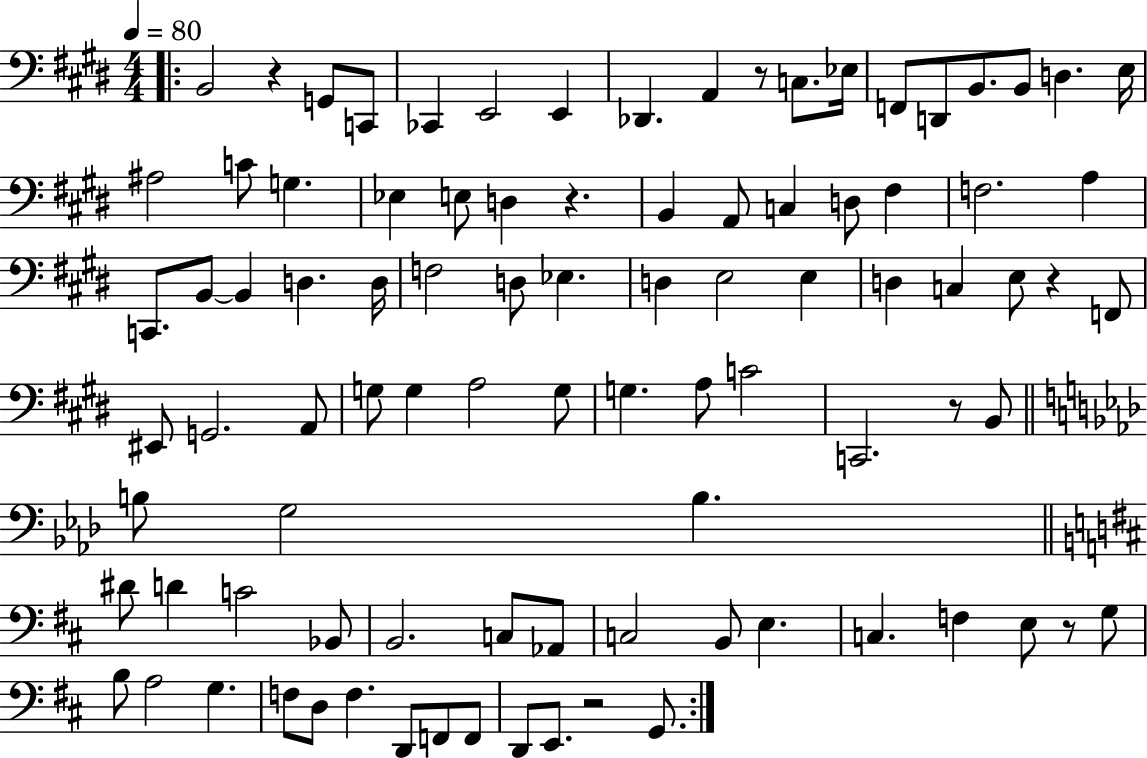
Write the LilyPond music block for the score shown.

{
  \clef bass
  \numericTimeSignature
  \time 4/4
  \key e \major
  \tempo 4 = 80
  \repeat volta 2 { \bar ".|:" b,2 r4 g,8 c,8 | ces,4 e,2 e,4 | des,4. a,4 r8 c8. ees16 | f,8 d,8 b,8. b,8 d4. e16 | \break ais2 c'8 g4. | ees4 e8 d4 r4. | b,4 a,8 c4 d8 fis4 | f2. a4 | \break c,8. b,8~ b,4 d4. d16 | f2 d8 ees4. | d4 e2 e4 | d4 c4 e8 r4 f,8 | \break eis,8 g,2. a,8 | g8 g4 a2 g8 | g4. a8 c'2 | c,2. r8 b,8 | \break \bar "||" \break \key f \minor b8 g2 b4. | \bar "||" \break \key d \major dis'8 d'4 c'2 bes,8 | b,2. c8 aes,8 | c2 b,8 e4. | c4. f4 e8 r8 g8 | \break b8 a2 g4. | f8 d8 f4. d,8 f,8 f,8 | d,8 e,8. r2 g,8. | }
}